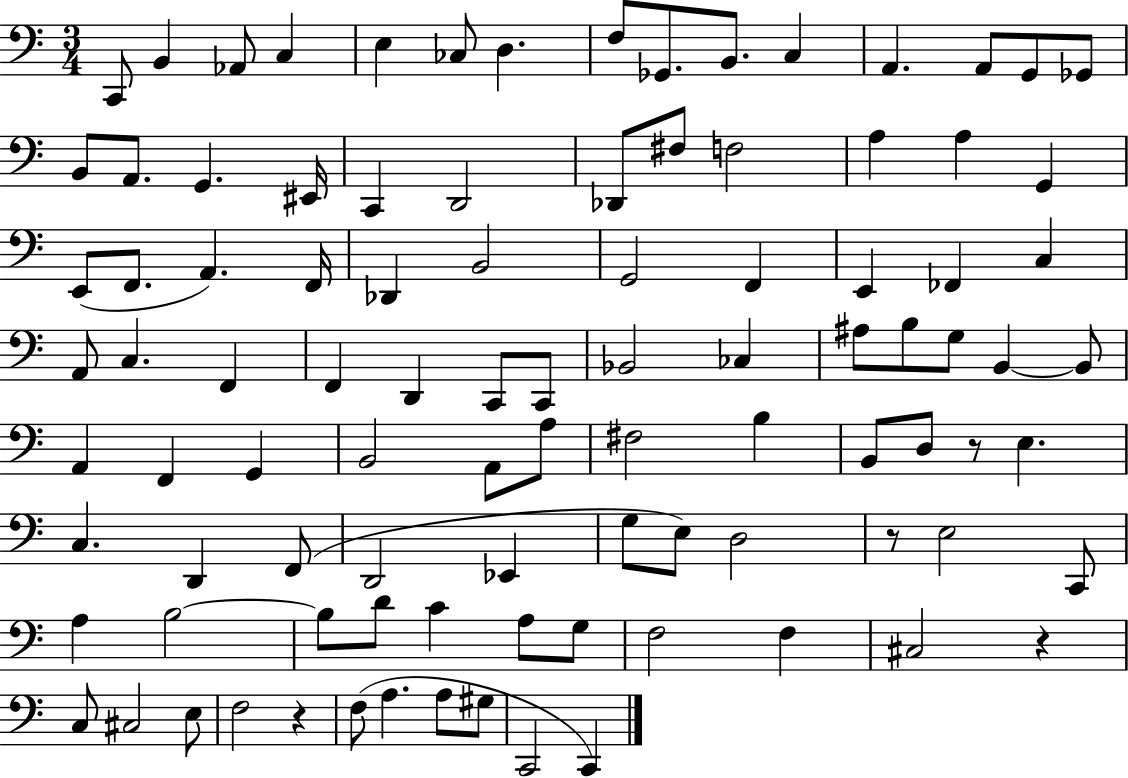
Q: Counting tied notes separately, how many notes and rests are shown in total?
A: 97